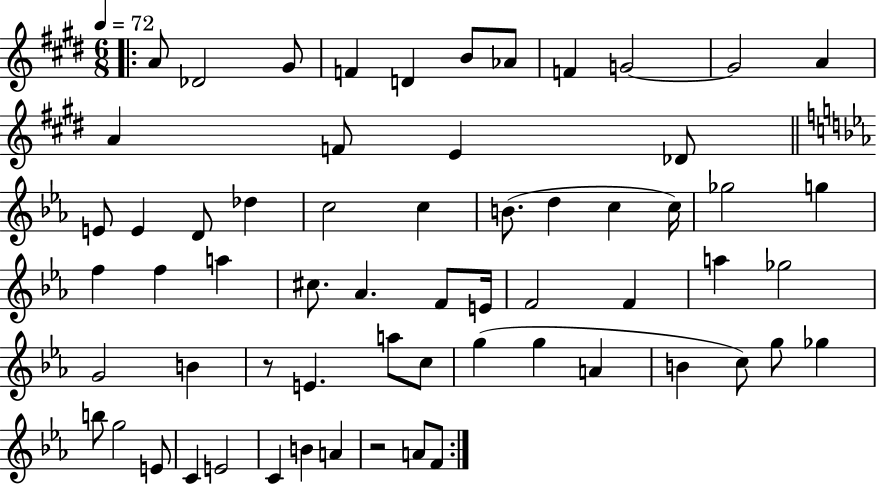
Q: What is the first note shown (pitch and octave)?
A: A4